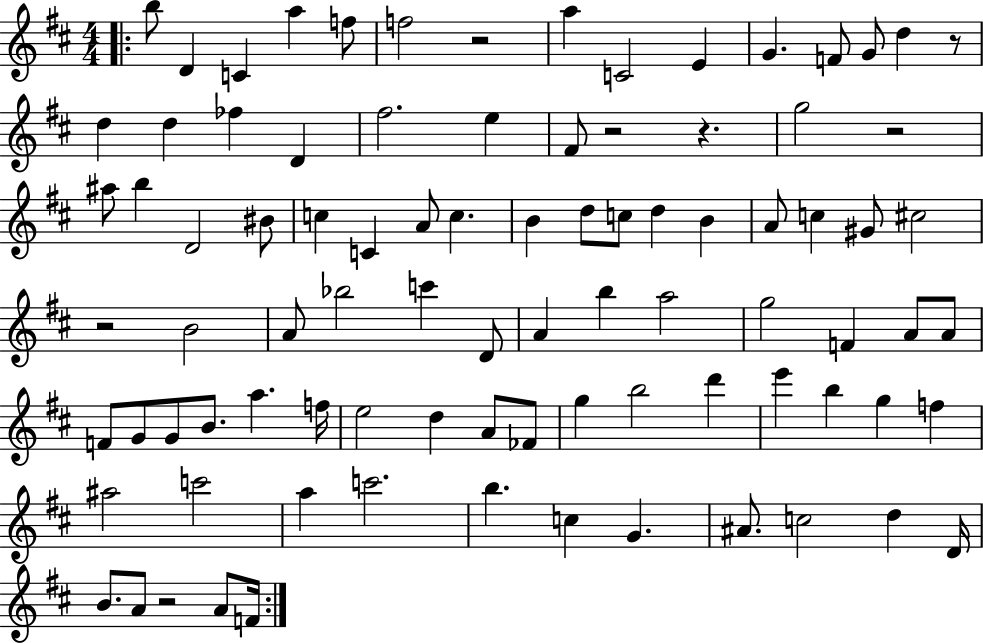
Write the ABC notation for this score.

X:1
T:
M:4/4
L:1/8
K:D
|: b D2 =C2 a2 =f | =f4 z4 | a2 =C4 E2 | G3 =F G d2 z |
d2 d2 _f2 D2 | f6 e2 | F z4 z3 | g4 z4 |
^a b2 D4 ^B | =c2 =C2 A =c3 | B2 d =c d2 B2 | A =c2 ^G ^c4 |
z4 B4 | A _b4 =c'2 D | A2 b2 a4 | g4 =F2 A A |
=F G G B3/2 a3 =f/2 | e4 d2 A _F | g2 b4 d'2 | e'2 b2 g2 =f2 |
^a4 =c'4 | a2 =c'6 | b3 =c2 G3 | ^A3/2 =c4 d2 D/2 |
B3/2 A z4 A =F/2 :|